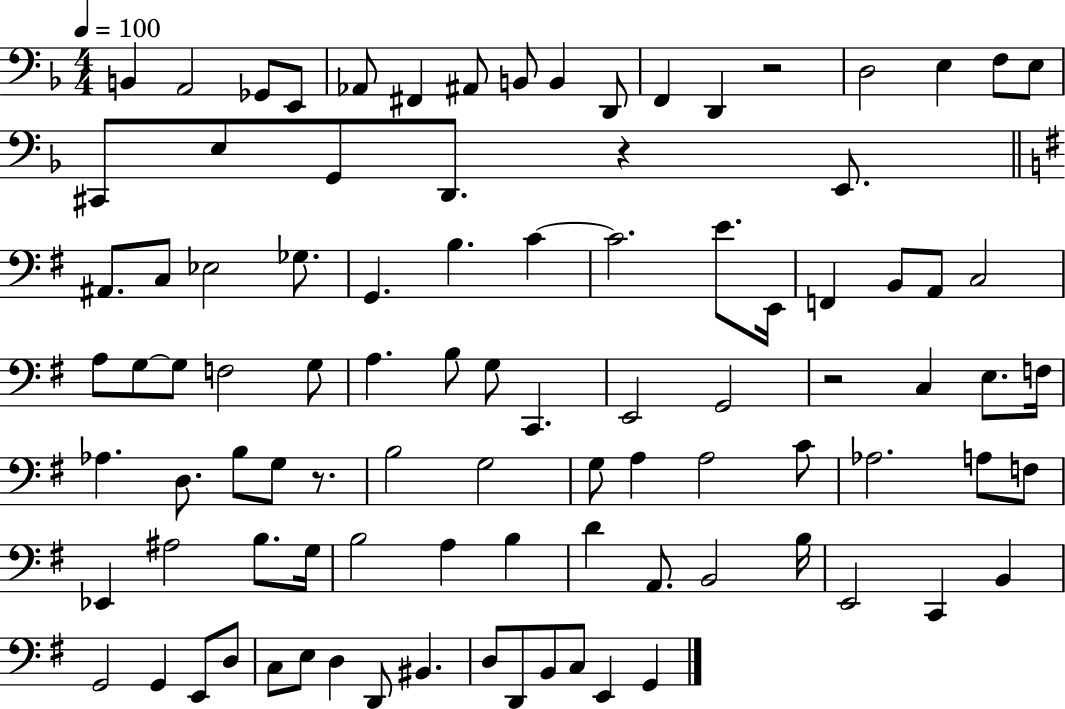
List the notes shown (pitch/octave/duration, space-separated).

B2/q A2/h Gb2/e E2/e Ab2/e F#2/q A#2/e B2/e B2/q D2/e F2/q D2/q R/h D3/h E3/q F3/e E3/e C#2/e E3/e G2/e D2/e. R/q E2/e. A#2/e. C3/e Eb3/h Gb3/e. G2/q. B3/q. C4/q C4/h. E4/e. E2/s F2/q B2/e A2/e C3/h A3/e G3/e G3/e F3/h G3/e A3/q. B3/e G3/e C2/q. E2/h G2/h R/h C3/q E3/e. F3/s Ab3/q. D3/e. B3/e G3/e R/e. B3/h G3/h G3/e A3/q A3/h C4/e Ab3/h. A3/e F3/e Eb2/q A#3/h B3/e. G3/s B3/h A3/q B3/q D4/q A2/e. B2/h B3/s E2/h C2/q B2/q G2/h G2/q E2/e D3/e C3/e E3/e D3/q D2/e B#2/q. D3/e D2/e B2/e C3/e E2/q G2/q